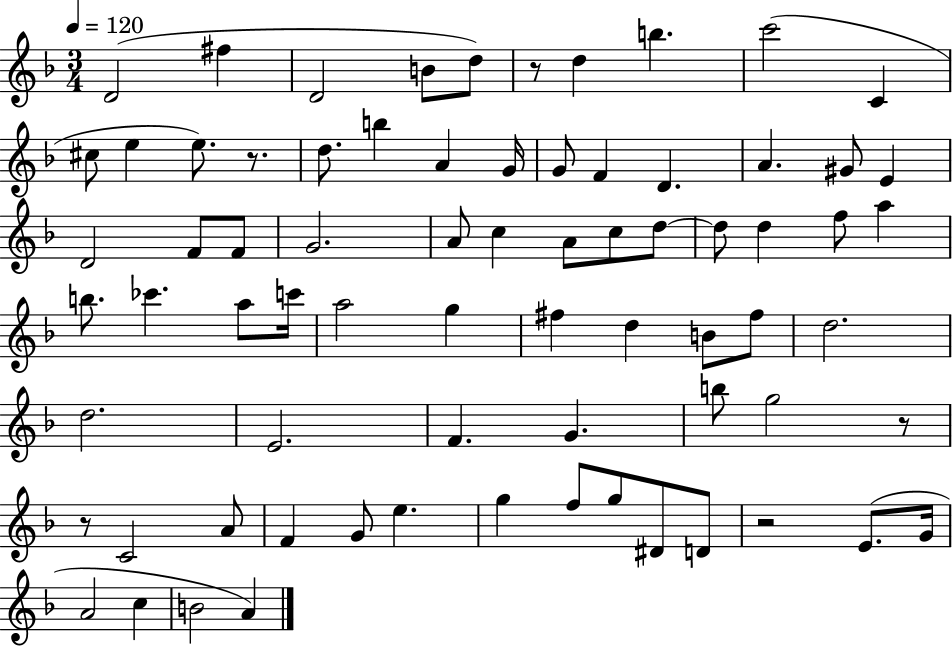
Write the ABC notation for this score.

X:1
T:
M:3/4
L:1/8
Q:1/4=120
K:F
(D4 ^f2 | D4 =B d) | z d2 =b3 | (c'4 C2 |
^c e2 e3/2) z3/2 | d3/2 =b2 A2 G/2 | G F2 D3 | A3 ^G E2 |
D4 F F | G6 | A c2 A c d- | d d2 f a2 |
=b3/2 _c'3 a =c'/2 | a4 g2 | ^f2 d2 =B ^f | d6 |
d6 | E6 | F3 G3 | =b g4 z |
z C4 A | F2 G e3 | g2 f g ^D =D | z4 (E3/2 G/2 |
A4 c2 | =B4 A2) |]